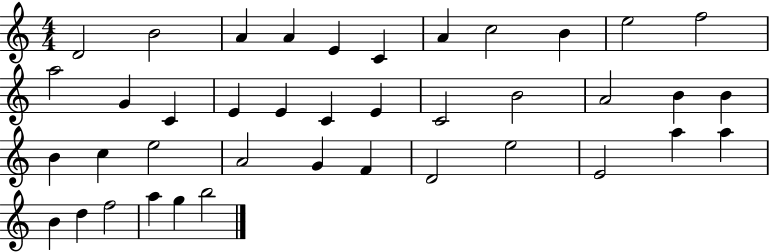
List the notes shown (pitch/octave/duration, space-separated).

D4/h B4/h A4/q A4/q E4/q C4/q A4/q C5/h B4/q E5/h F5/h A5/h G4/q C4/q E4/q E4/q C4/q E4/q C4/h B4/h A4/h B4/q B4/q B4/q C5/q E5/h A4/h G4/q F4/q D4/h E5/h E4/h A5/q A5/q B4/q D5/q F5/h A5/q G5/q B5/h